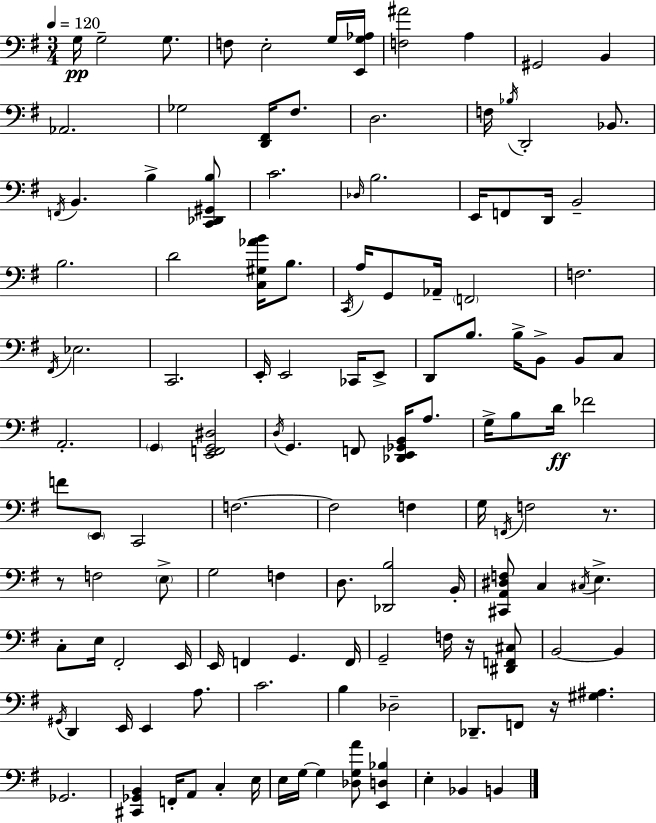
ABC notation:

X:1
T:
M:3/4
L:1/8
Q:1/4=120
K:G clef=bass
!pp!G,/2 !tenuto!G,4 G,3/2 | =F, .E,4 G,/2 [E,,G,_A,]/2 | [=F,^A]4 =A,2 | ^G,,4 B,,2 |
_A,,6 | _G,4 [D,,F,,]/2 F,3/2 | D,6 | =F,/2 {/_B,/2} .D,,4 _B,,3/2 |
{/=F,,/2} B,,3 !accent!B,2 [C,,_D,,^G,,B,] | C6 | {_D,/2} B,6 | E,,/2 =F,, D,,/2 !tenuto!B,,4 |
B,6 | D4 [C,^G,_AB]/2 B,3/2 | {/C,,/2} A,/2 G,, !tenuto!_A,,/2 =F,,4 | =F,6 |
{/F,,/2} _E,6 | C,,6 | .E,,/2 E,,4 _C,,/2 !accent!E,, | D,, B,3/2 !accent!B,/2 !accent!B,, B,, C, |
.A,,6 | G,,2 [E,,=F,,G,,^D,]4 | {/D,/2} G,,3 =F,, [_D,,E,,_G,,B,,]/2 A,3/2 | !accent!G,/2 B, !ff!D/2 _F4 |
=F E,, C,,4 | =F,6- | =F,4 =F,2 | G,/2 {/=F,,/2} =F,4 z3/2 |
z =F,4 !accent!E, | G,4 =F,2 | D,3/2 [_D,,B,]4 .B,,/2 | [^C,,A,,^D,=F,] =C,2 {/^C,/2} !accent!E,3 |
.C, E,/2 .F,,4 E,,/2 | E,,/2 =F,,2 G,,3 =F,,/2 | !tenuto!G,,4 =F,/2 z/2 [^D,,=F,,^C,] | B,,4- B,,2 |
{/^G,,/2} D,,2 E,,/2 E,,2 A,3/2 | C6 | B,2 !tenuto!_D,4 | !tenuto!_D,,3/2 =F,, z/2 [^G,^A,]3 |
_G,,6 | [^C,,_G,,B,,]2 .=F,,/2 A,, .=C,2 E,/2 | E,/2 G,/2- G,2 [_D,G,A] [E,,=D,_B,]2 | .E,2 _B,,2 =B,,2 |]